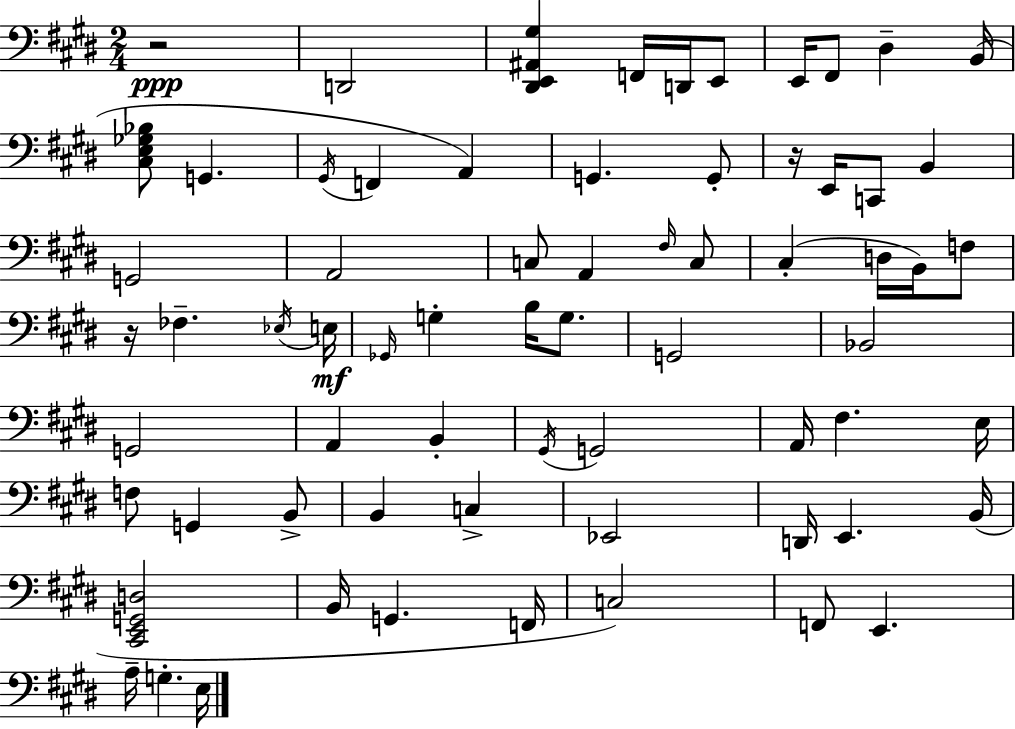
R/h D2/h [D#2,E2,A#2,G#3]/q F2/s D2/s E2/e E2/s F#2/e D#3/q B2/s [C#3,E3,Gb3,Bb3]/e G2/q. {G#2/s} F2/q A2/q G2/q. G2/e R/s E2/s C2/e B2/q G2/h A2/h C3/e A2/q {F#3/s} C3/e C#3/q D3/s B2/s F3/e R/s Fb3/q. {Eb3/s} E3/s {Gb2/s} G3/q B3/s G3/e. G2/h Bb2/h G2/h A2/q B2/q {G#2/s} G2/h A2/s F#3/q. E3/s F3/e G2/q B2/e B2/q C3/q Eb2/h D2/s E2/q. B2/s [C#2,E2,G2,D3]/h B2/s G2/q. F2/s C3/h F2/e E2/q. A3/s G3/q. E3/s